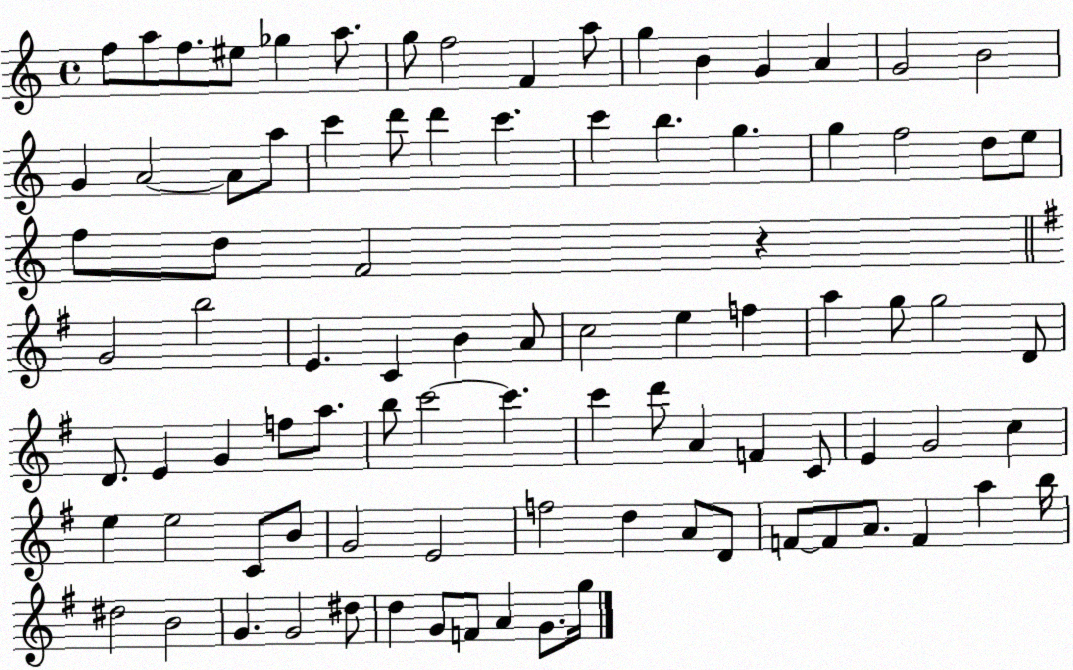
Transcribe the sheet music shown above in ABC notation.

X:1
T:
M:C
L:1/8
K:C
f a f3/2 ^e _g2 a3/2 | g f4 F2 a | g2 B2 G2 A2 | G4 B4 |
G2 A4- A a | c'2 d' d'2 c'3 | c'2 b3 g3 | g2 f4 d e |
f d F4 z2 ||
K:Em
G4 b4 | E3 C2 B2 A | c4 e2 =f2 | a2 g g4 D |
D3/2 E2 G2 =f a3/2 | b c'4- c'3 | c'2 d' A2 =F2 C | E2 G4 c2 |
e2 e4 C B | G4 E4 | =f4 d2 A D | =F- =F A3/2 =F2 a2 b/2 |
^d4 B4 | G3 G4 ^d | d2 G =F A2 G3/2 g/2 |]